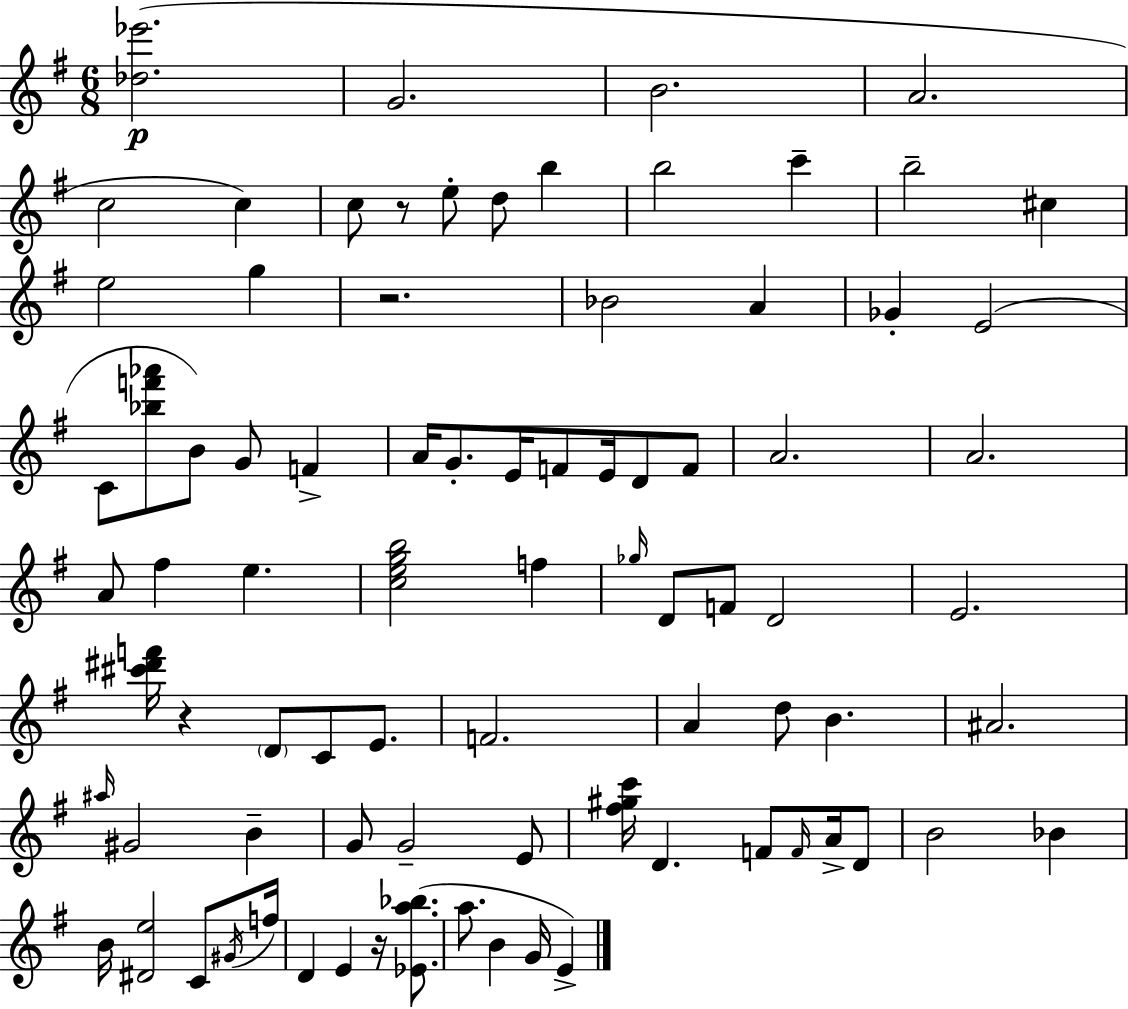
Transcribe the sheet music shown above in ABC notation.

X:1
T:
M:6/8
L:1/8
K:G
(!p![_d_e']6 | G6 | B6 | A6 |
c4 c2) | c z .e d b2 | b4 !tenuto!c'2 | !tenuto!b4 ^c2 |
e4 g2 | z6 | _B4 A2 | ._G2 (E4 |
C [_b=f'_a'] =B) G !accent!=F2 | A/2 .G3/2 E/2 =F E/2 D =F | A6 | A6 |
A f2 e3 | [cegb]4 =f2 | {_g/2} D =F D4 | E6 |
[^c'^d'=f']/2 z2 =D =C E3/2 | =F6 | A2 d B3 | ^A6 |
{^a/2} ^G4 !tenuto!B2 | G !tenuto!G4 E | [f^gc']/2 D3 =F {=F/2} !accent!A/2 D | B4 _B2 |
B/2 [^De]4 C {/^G/2} =f/2 | D2 E2 z/2 ([_Ea_b]3/2 | a3/2 B2 G/2 !accent!E2) |]